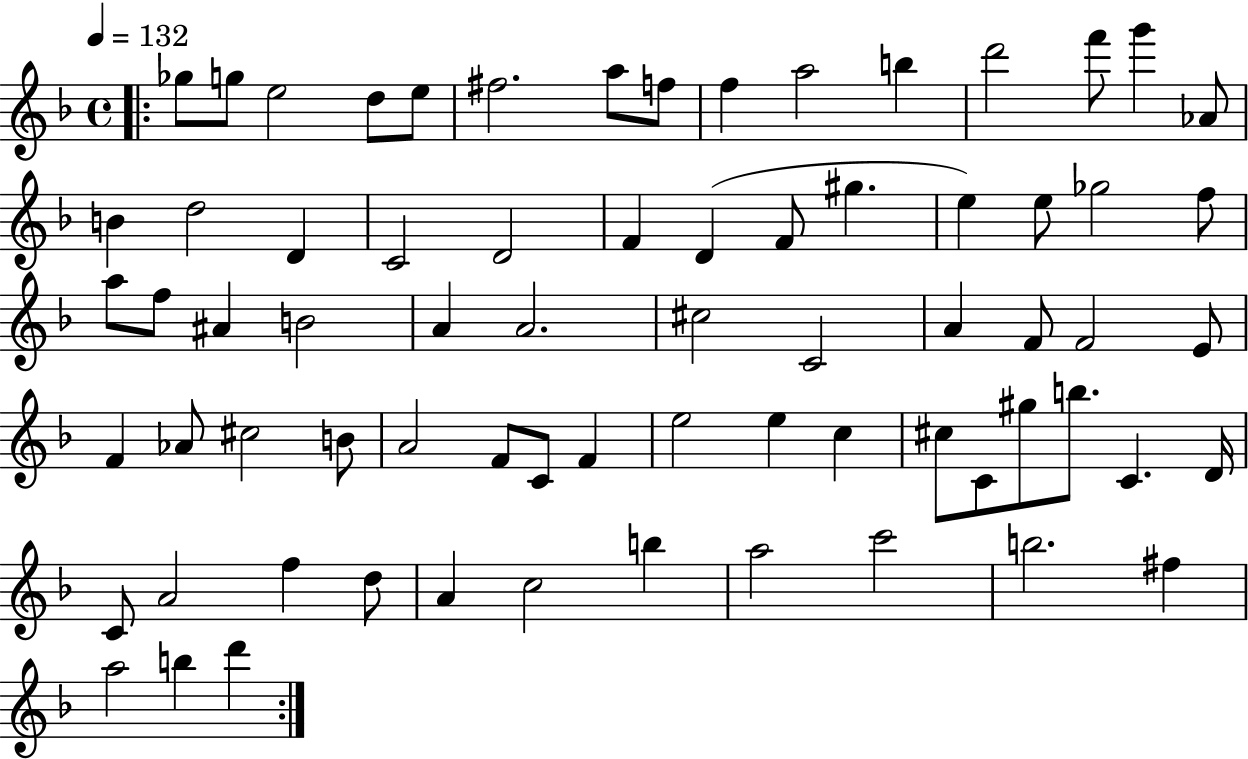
{
  \clef treble
  \time 4/4
  \defaultTimeSignature
  \key f \major
  \tempo 4 = 132
  \repeat volta 2 { \bar ".|:" ges''8 g''8 e''2 d''8 e''8 | fis''2. a''8 f''8 | f''4 a''2 b''4 | d'''2 f'''8 g'''4 aes'8 | \break b'4 d''2 d'4 | c'2 d'2 | f'4 d'4( f'8 gis''4. | e''4) e''8 ges''2 f''8 | \break a''8 f''8 ais'4 b'2 | a'4 a'2. | cis''2 c'2 | a'4 f'8 f'2 e'8 | \break f'4 aes'8 cis''2 b'8 | a'2 f'8 c'8 f'4 | e''2 e''4 c''4 | cis''8 c'8 gis''8 b''8. c'4. d'16 | \break c'8 a'2 f''4 d''8 | a'4 c''2 b''4 | a''2 c'''2 | b''2. fis''4 | \break a''2 b''4 d'''4 | }
}